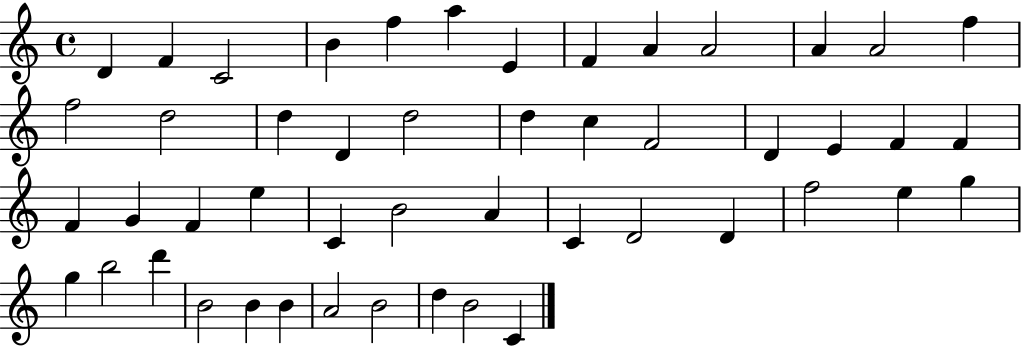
{
  \clef treble
  \time 4/4
  \defaultTimeSignature
  \key c \major
  d'4 f'4 c'2 | b'4 f''4 a''4 e'4 | f'4 a'4 a'2 | a'4 a'2 f''4 | \break f''2 d''2 | d''4 d'4 d''2 | d''4 c''4 f'2 | d'4 e'4 f'4 f'4 | \break f'4 g'4 f'4 e''4 | c'4 b'2 a'4 | c'4 d'2 d'4 | f''2 e''4 g''4 | \break g''4 b''2 d'''4 | b'2 b'4 b'4 | a'2 b'2 | d''4 b'2 c'4 | \break \bar "|."
}